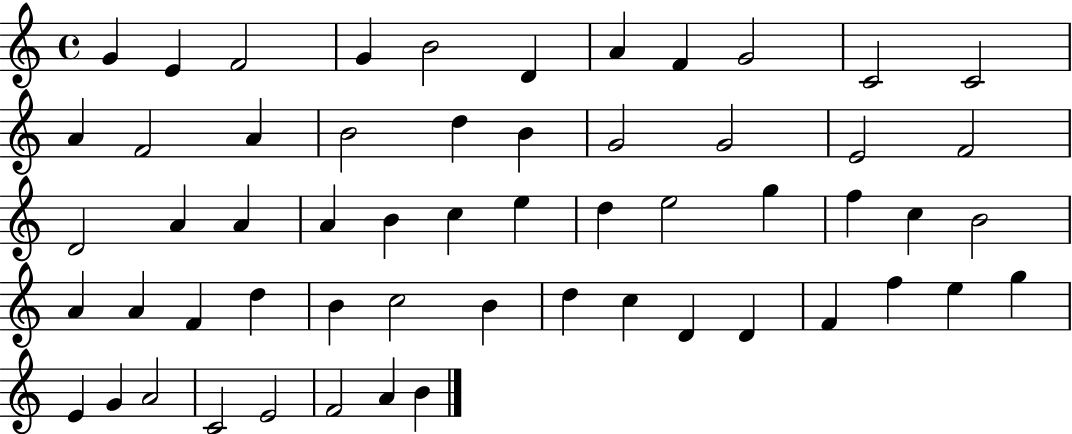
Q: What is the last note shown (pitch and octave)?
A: B4